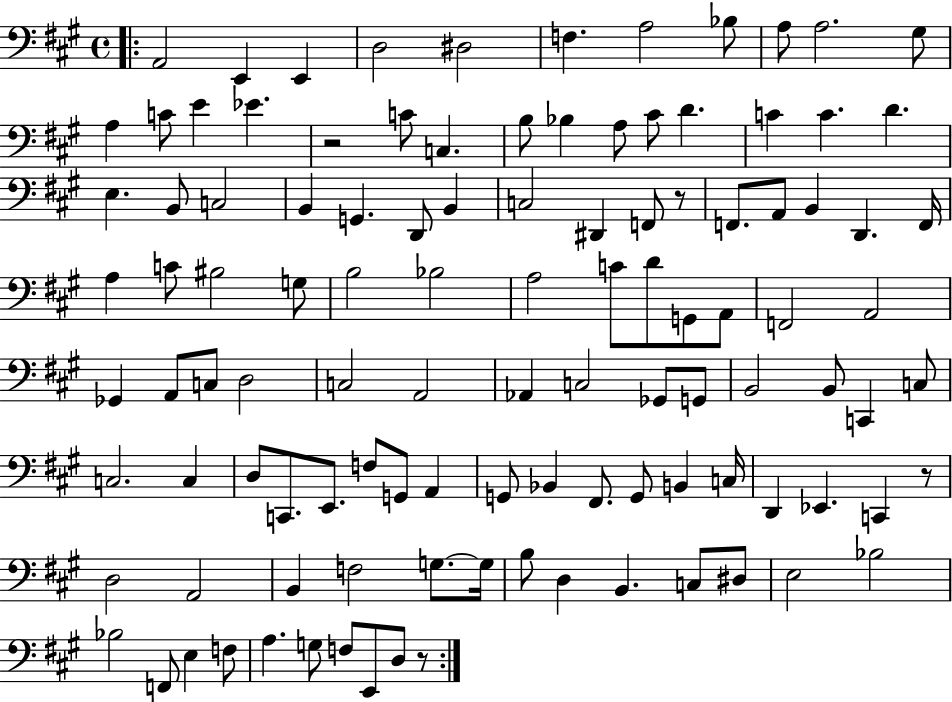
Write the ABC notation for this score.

X:1
T:
M:C
L:1/8
K:A clef=bass
|: A,,4 E,,2 E,,2 | D,4 ^D,4 | =F,3 A,4 _B, | A, A,6 G, |
A,2 =C E2 _E3 | z4 =C =C,3 | B, _B,2 A, C D3 | =C2 =C3 D3 |
E,3 B,, =C,4 | B,,2 =G,,3 D,, B,,2 | =C,4 ^D,,2 =F,, z | =F,,3/2 A,, B,,2 D,,3 =F,,/2 |
A,2 =C ^B,4 =G, | B,4 _B,4 | A,4 =C D =G,, A,, | =F,,4 A,,4 |
_G,,2 A,, =C, D,4 | =C,4 A,,4 | _A,,2 =C,4 _G,, =G,, | B,,4 B,, =C,,2 =C, |
=C,6 =C,2 | D, =C,,3/2 E,,3/2 =F, =G,, A,,2 | =G,, _B,,2 F,,3/2 =G,, =B,,2 =C,/2 | D,,2 _E,,3 =C,,2 z |
D,4 A,,4 | B,,2 =F,4 =G,3/2- =G,/2 | B, D,2 B,,3 =C, ^D, | E,4 _B,4 |
_B,4 =F,, E,2 =F, | A,3 =G, =F, E,, D, z :|